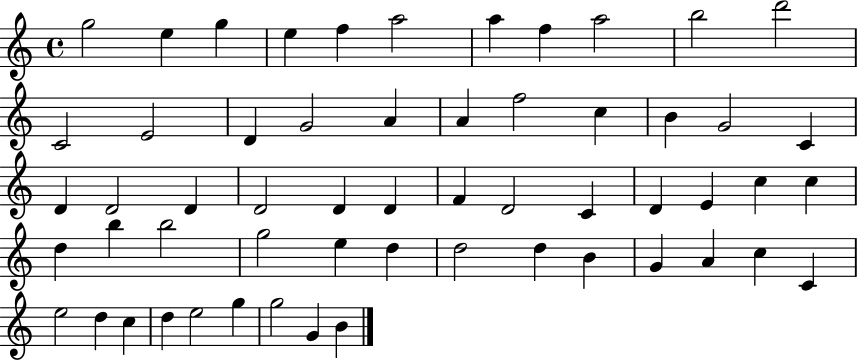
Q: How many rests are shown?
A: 0